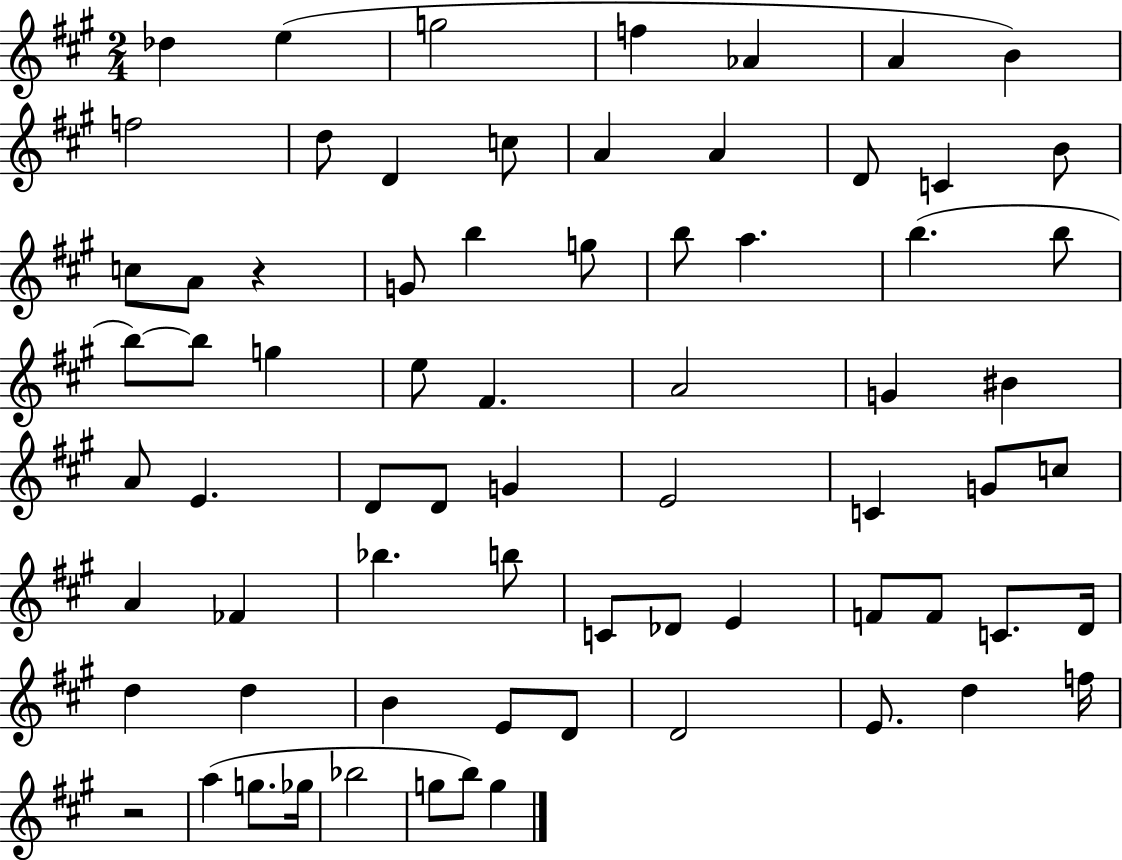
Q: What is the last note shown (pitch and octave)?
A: G5